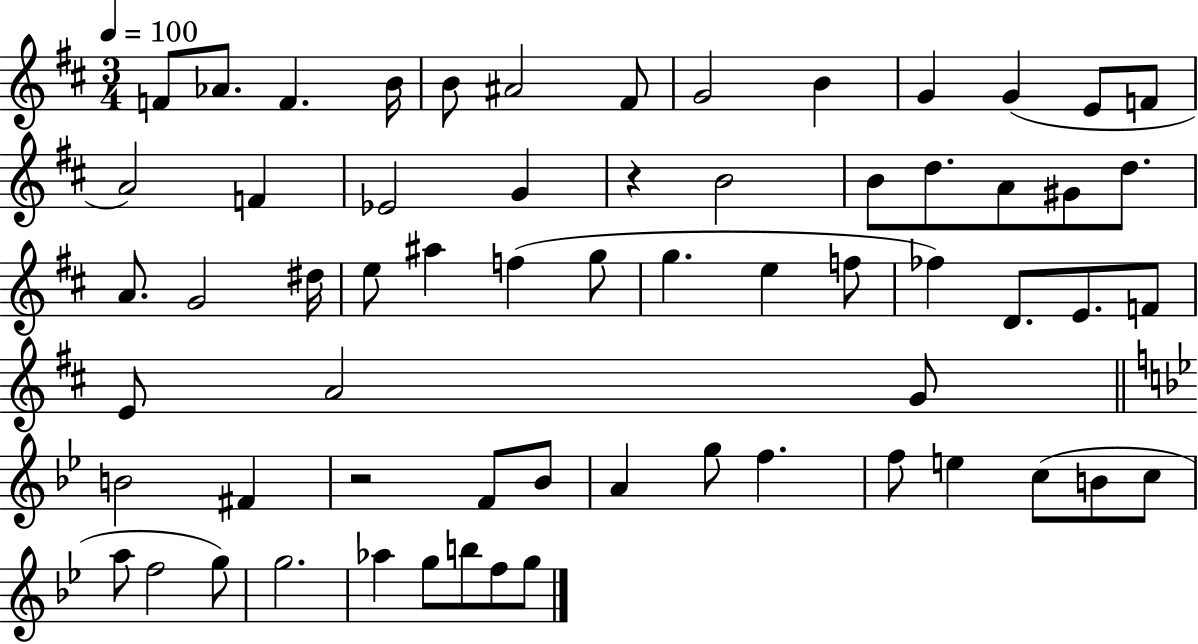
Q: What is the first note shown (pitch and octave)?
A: F4